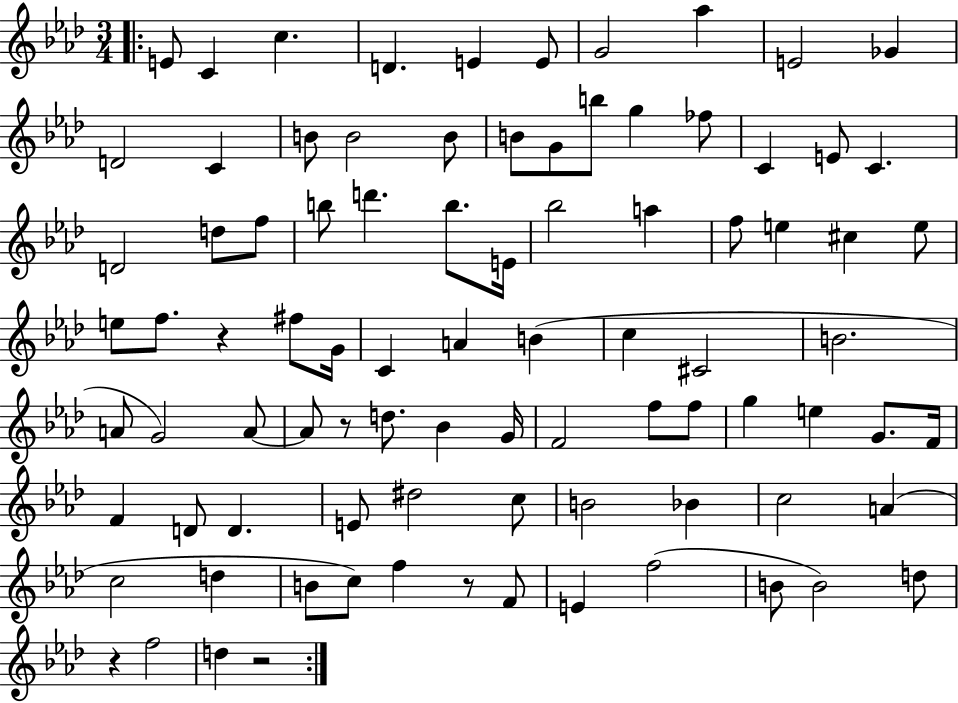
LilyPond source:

{
  \clef treble
  \numericTimeSignature
  \time 3/4
  \key aes \major
  \repeat volta 2 { \bar ".|:" e'8 c'4 c''4. | d'4. e'4 e'8 | g'2 aes''4 | e'2 ges'4 | \break d'2 c'4 | b'8 b'2 b'8 | b'8 g'8 b''8 g''4 fes''8 | c'4 e'8 c'4. | \break d'2 d''8 f''8 | b''8 d'''4. b''8. e'16 | bes''2 a''4 | f''8 e''4 cis''4 e''8 | \break e''8 f''8. r4 fis''8 g'16 | c'4 a'4 b'4( | c''4 cis'2 | b'2. | \break a'8 g'2) a'8~ | a'8 r8 d''8. bes'4 g'16 | f'2 f''8 f''8 | g''4 e''4 g'8. f'16 | \break f'4 d'8 d'4. | e'8 dis''2 c''8 | b'2 bes'4 | c''2 a'4( | \break c''2 d''4 | b'8 c''8) f''4 r8 f'8 | e'4 f''2( | b'8 b'2) d''8 | \break r4 f''2 | d''4 r2 | }
}